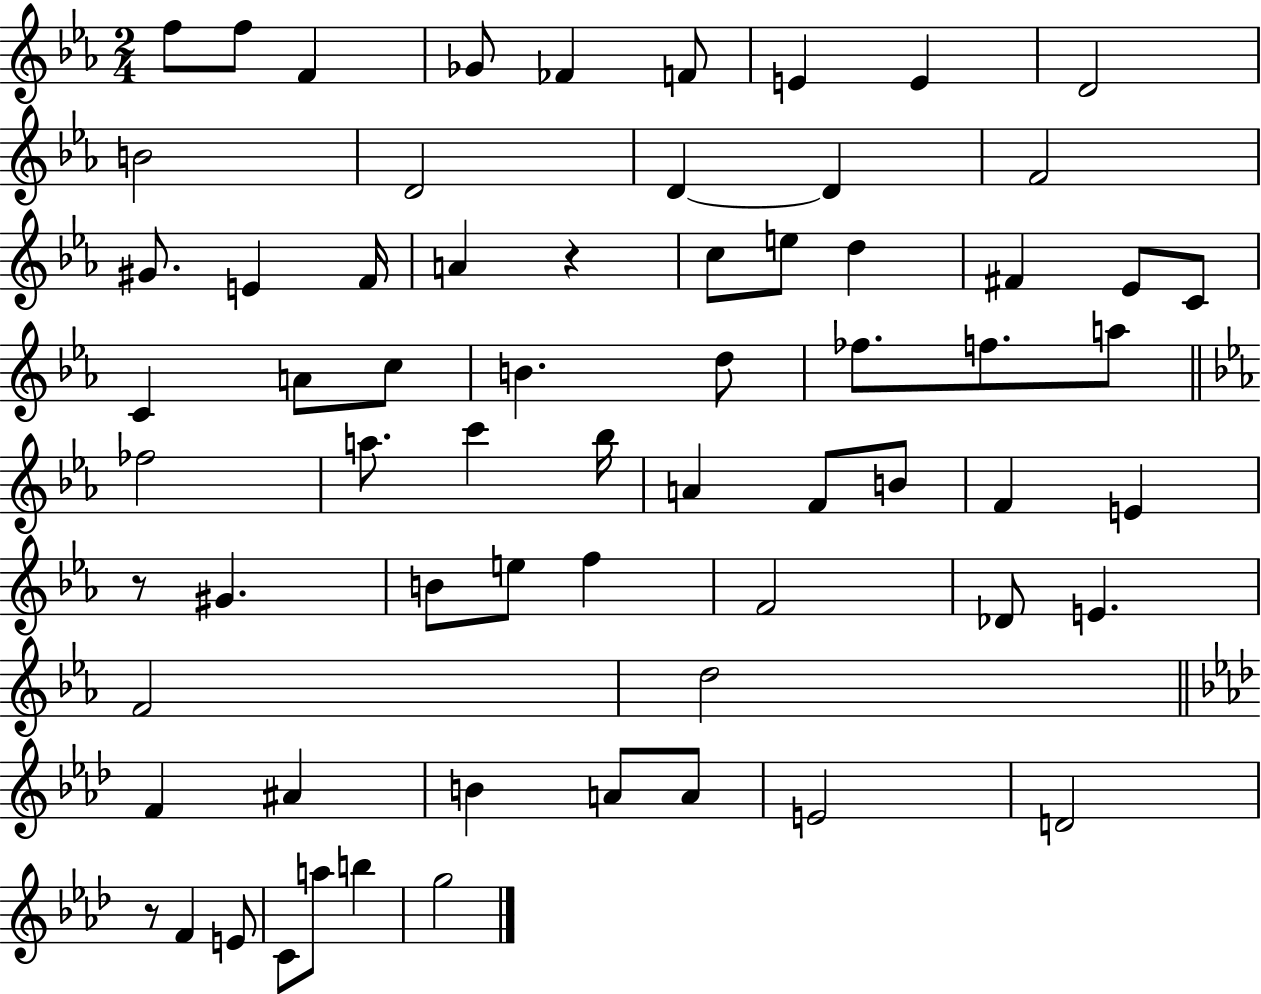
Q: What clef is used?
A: treble